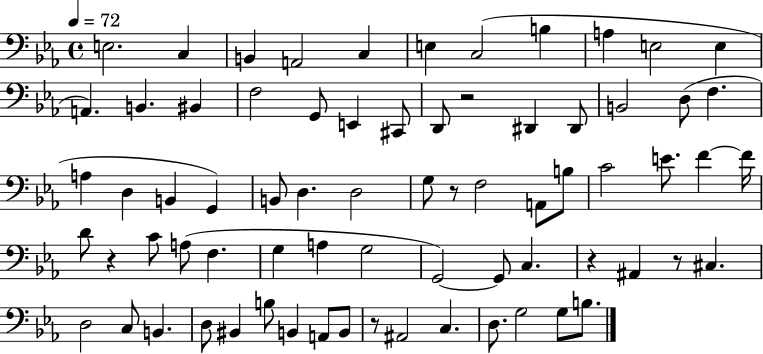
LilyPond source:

{
  \clef bass
  \time 4/4
  \defaultTimeSignature
  \key ees \major
  \tempo 4 = 72
  e2. c4 | b,4 a,2 c4 | e4 c2( b4 | a4 e2 e4 | \break a,4.) b,4. bis,4 | f2 g,8 e,4 cis,8 | d,8 r2 dis,4 dis,8 | b,2 d8( f4. | \break a4 d4 b,4 g,4) | b,8 d4. d2 | g8 r8 f2 a,8 b8 | c'2 e'8. f'4~ f'16 | \break d'8 r4 c'8 a8( f4. | g4 a4 g2 | g,2~) g,8 c4. | r4 ais,4 r8 cis4. | \break d2 c8 b,4. | d8 bis,4 b8 b,4 a,8 b,8 | r8 ais,2 c4. | d8. g2 g8 b8. | \break \bar "|."
}